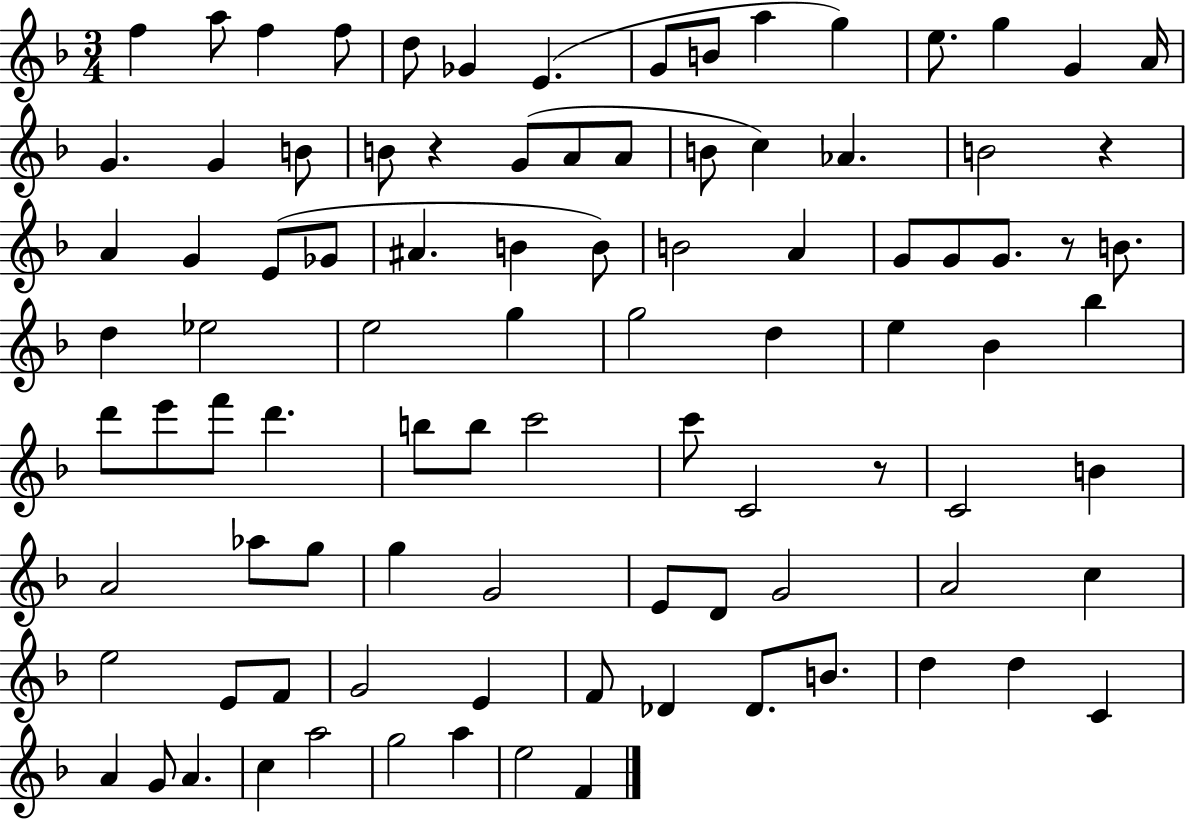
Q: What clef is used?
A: treble